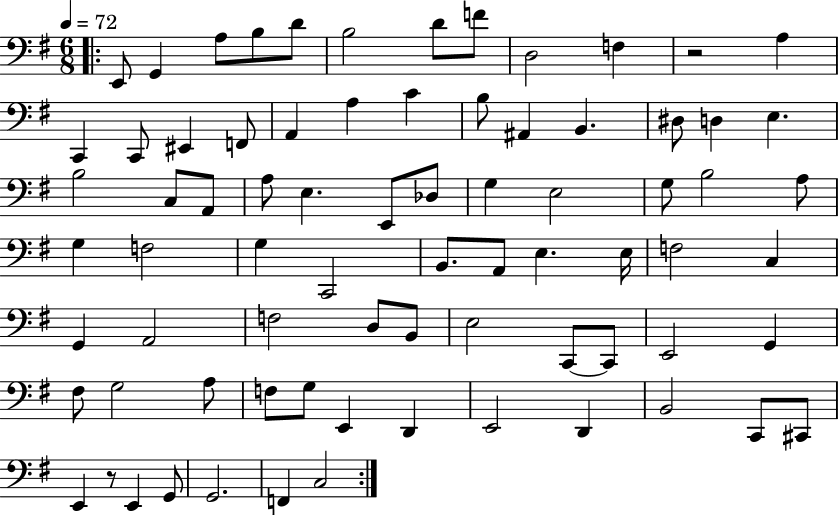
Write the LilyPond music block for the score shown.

{
  \clef bass
  \numericTimeSignature
  \time 6/8
  \key g \major
  \tempo 4 = 72
  \repeat volta 2 { \bar ".|:" e,8 g,4 a8 b8 d'8 | b2 d'8 f'8 | d2 f4 | r2 a4 | \break c,4 c,8 eis,4 f,8 | a,4 a4 c'4 | b8 ais,4 b,4. | dis8 d4 e4. | \break b2 c8 a,8 | a8 e4. e,8 des8 | g4 e2 | g8 b2 a8 | \break g4 f2 | g4 c,2 | b,8. a,8 e4. e16 | f2 c4 | \break g,4 a,2 | f2 d8 b,8 | e2 c,8~ c,8 | e,2 g,4 | \break fis8 g2 a8 | f8 g8 e,4 d,4 | e,2 d,4 | b,2 c,8 cis,8 | \break e,4 r8 e,4 g,8 | g,2. | f,4 c2 | }
}